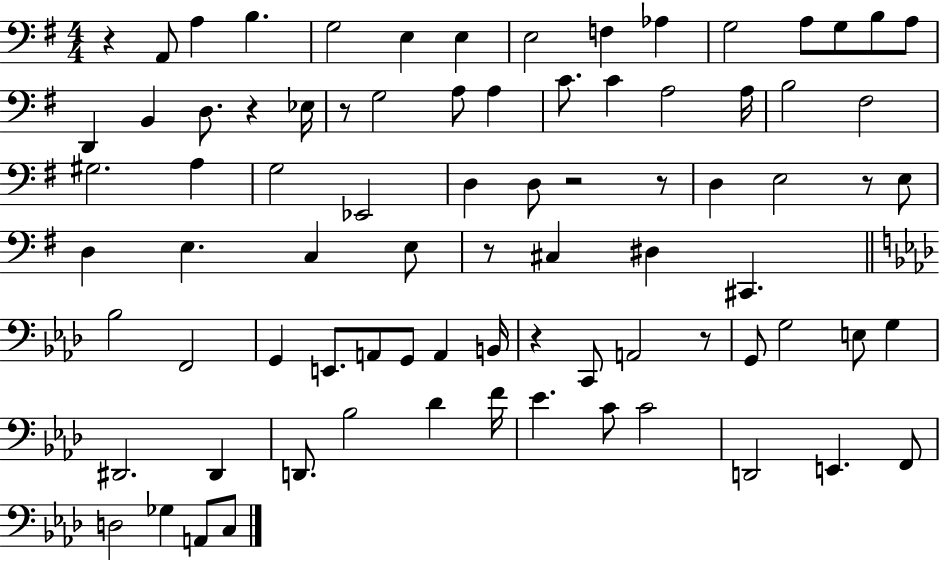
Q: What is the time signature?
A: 4/4